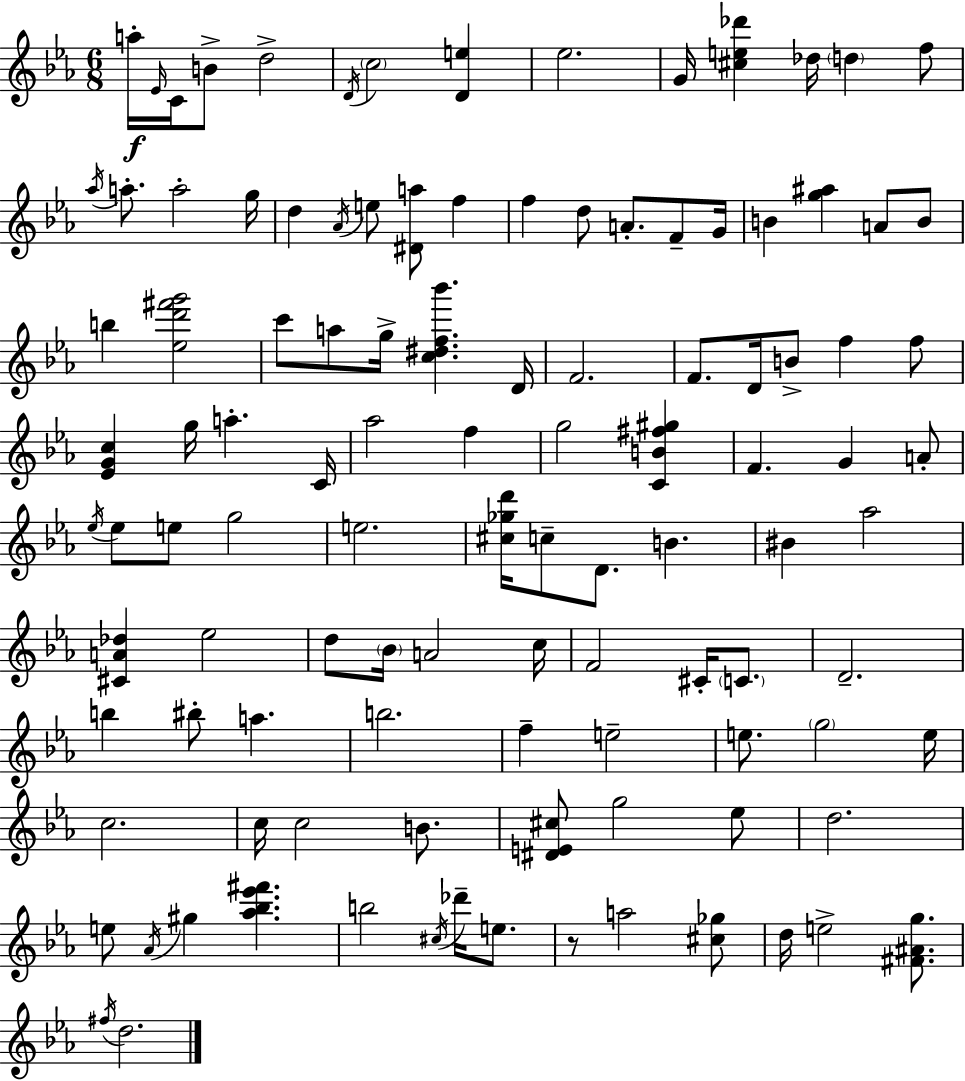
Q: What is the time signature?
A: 6/8